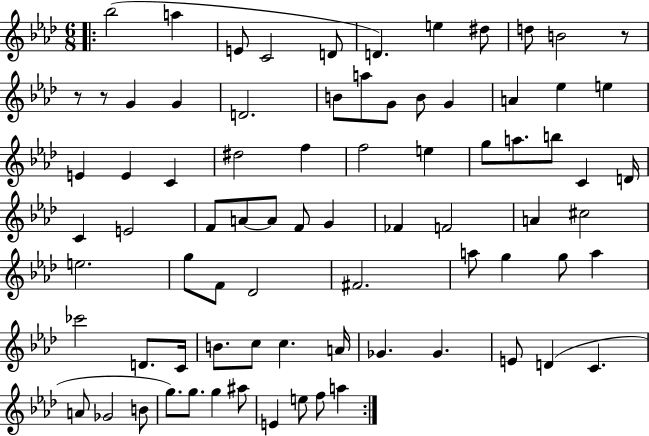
{
  \clef treble
  \numericTimeSignature
  \time 6/8
  \key aes \major
  \repeat volta 2 { \bar ".|:" bes''2( a''4 | e'8 c'2 d'8 | d'4.) e''4 dis''8 | d''8 b'2 r8 | \break r8 r8 g'4 g'4 | d'2. | b'8 a''8 g'8 b'8 g'4 | a'4 ees''4 e''4 | \break e'4 e'4 c'4 | dis''2 f''4 | f''2 e''4 | g''8 a''8. b''8 c'4 d'16 | \break c'4 e'2 | f'8 a'8~ a'8 f'8 g'4 | fes'4 f'2 | a'4 cis''2 | \break e''2. | g''8 f'8 des'2 | fis'2. | a''8 g''4 g''8 a''4 | \break ces'''2 d'8. c'16 | b'8. c''8 c''4. a'16 | ges'4. ges'4. | e'8 d'4( c'4. | \break a'8 ges'2 b'8 | g''8.) g''8. g''4 ais''8 | e'4 e''8 f''8 a''4 | }
}